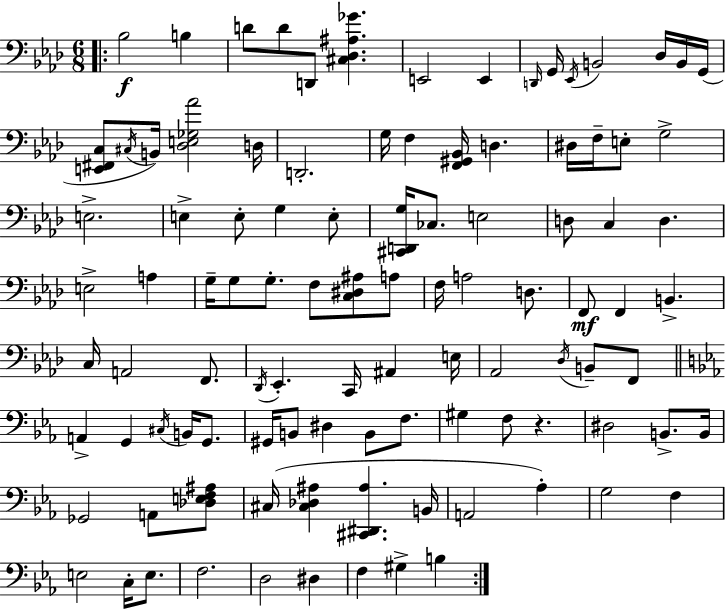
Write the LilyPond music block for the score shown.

{
  \clef bass
  \numericTimeSignature
  \time 6/8
  \key aes \major
  \repeat volta 2 { \bar ".|:" bes2\f b4 | d'8 d'8 d,8 <cis des ais ges'>4. | e,2 e,4 | \grace { d,16 } g,16 \acciaccatura { ees,16 } b,2 des16 b,16 g,16( | \break <e, fis, c>8 \acciaccatura { cis16 }) b,16 <des e ges aes'>2 d16 | d,2.-. | g16 f4 <f, gis, bes,>16 d4. | dis16 f16-- e8-. g2-> | \break e2.-> | e4-> e8-. g4 e8-. | <cis, d, g>16 ces8. e2 | d8 c4 d4. | \break e2-> a4 | g16-- g8 g8.-. f8 <c dis ais>8 a8 | f16 a2 d8. | f,8\mf f,4 b,4.-> | \break c16 a,2 f,8. | \acciaccatura { des,16 } ees,4.-. c,16 ais,4 e16 | aes,2 \acciaccatura { des16 } b,8-- f,8 | \bar "||" \break \key ees \major a,4-> g,4 \acciaccatura { cis16 } b,16 g,8. | gis,16 b,8 dis4 b,8 f8. | gis4 f8 r4. | dis2 b,8.-> b,16 | \break ges,2 a,8 <des e f ais>8 | cis16( <cis des ais>4 <cis, dis, ais>4. b,16 | a,2 aes4-.) | g2 f4 | \break e2 c16-. e8. | f2. | d2 dis4 | f4 gis4-> b4 | \break }
}